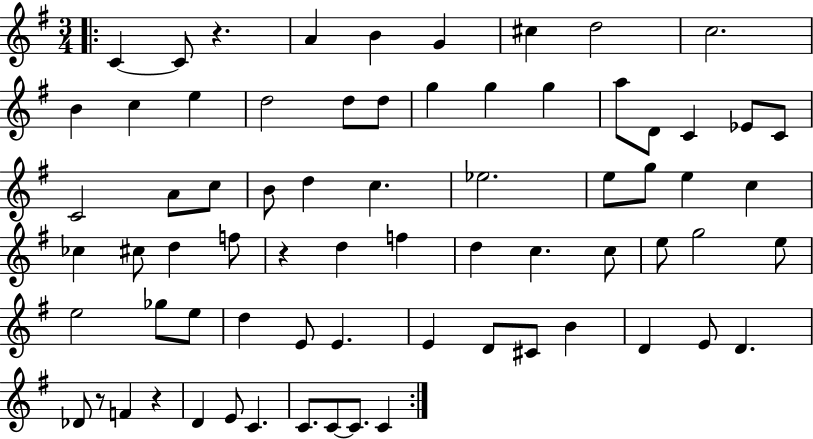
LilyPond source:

{
  \clef treble
  \numericTimeSignature
  \time 3/4
  \key g \major
  \repeat volta 2 { \bar ".|:" c'4~ c'8 r4. | a'4 b'4 g'4 | cis''4 d''2 | c''2. | \break b'4 c''4 e''4 | d''2 d''8 d''8 | g''4 g''4 g''4 | a''8 d'8 c'4 ees'8 c'8 | \break c'2 a'8 c''8 | b'8 d''4 c''4. | ees''2. | e''8 g''8 e''4 c''4 | \break ces''4 cis''8 d''4 f''8 | r4 d''4 f''4 | d''4 c''4. c''8 | e''8 g''2 e''8 | \break e''2 ges''8 e''8 | d''4 e'8 e'4. | e'4 d'8 cis'8 b'4 | d'4 e'8 d'4. | \break des'8 r8 f'4 r4 | d'4 e'8 c'4. | c'8. c'8~ c'8. c'4 | }
}